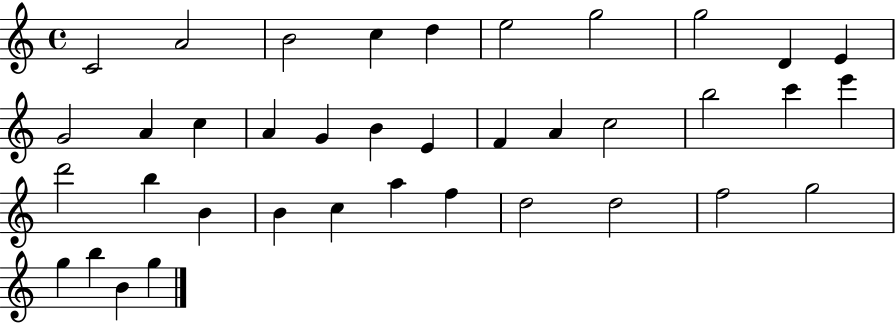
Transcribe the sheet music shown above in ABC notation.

X:1
T:
M:C
L:1/8
K:C
C4 A4 | B4 c2 d2 | e4 g4 | g4 D2 E2 |
G4 A2 c2 | A2 G2 B2 E2 | F2 A2 c4 | b4 c'2 e'2 |
d'4 b2 B2 | B2 c2 a2 f2 | d4 d4 | f4 g4 |
g2 b2 B2 g2 |]